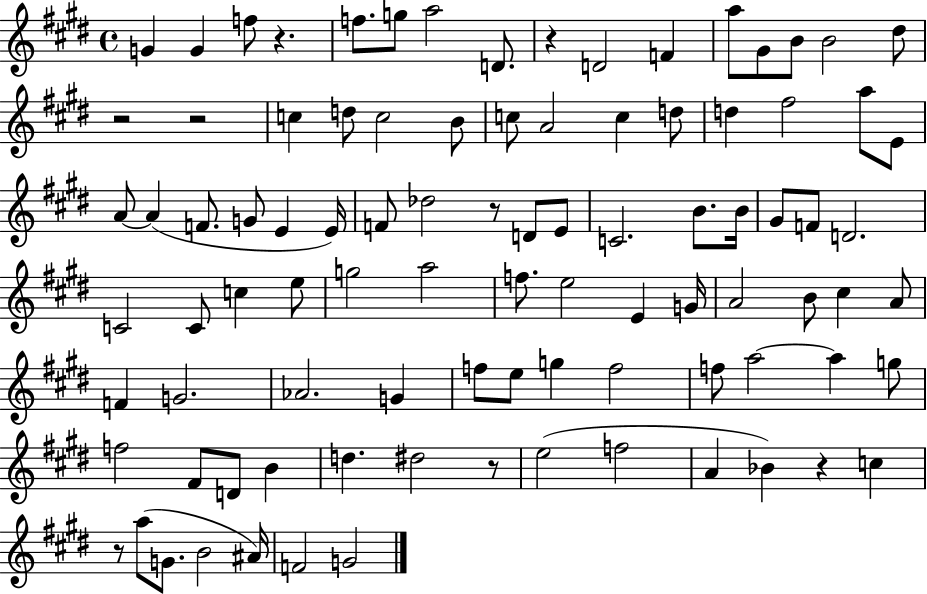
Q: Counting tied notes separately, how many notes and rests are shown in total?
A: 93